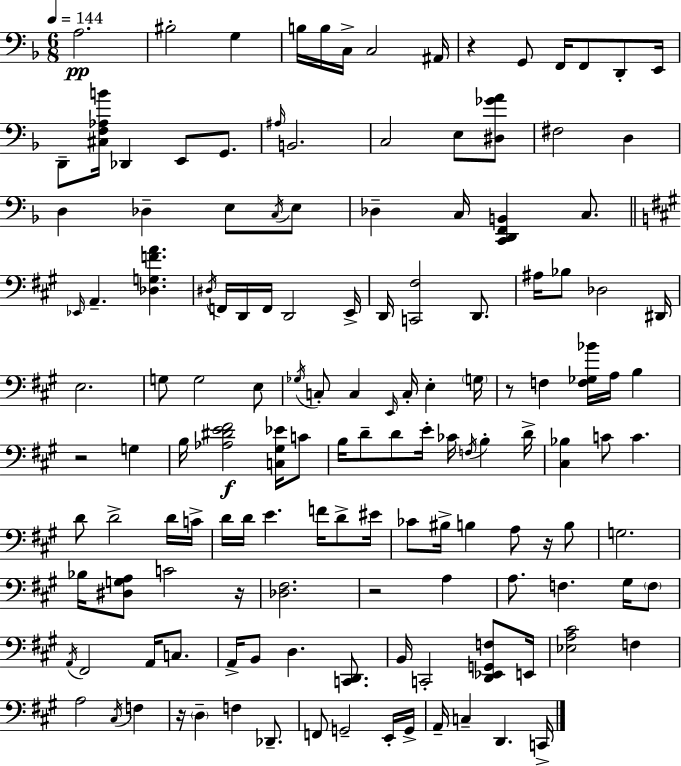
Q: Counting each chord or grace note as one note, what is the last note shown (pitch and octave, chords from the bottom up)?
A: C2